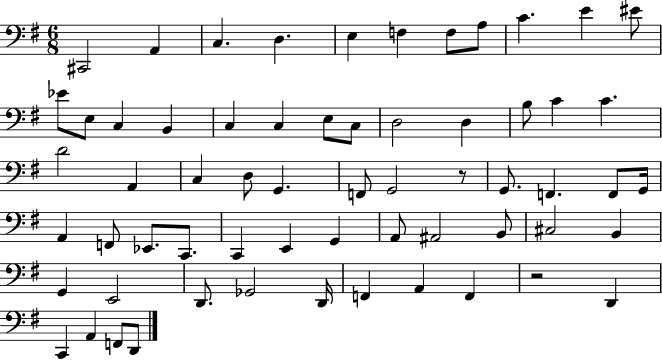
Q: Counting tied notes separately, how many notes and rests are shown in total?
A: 62